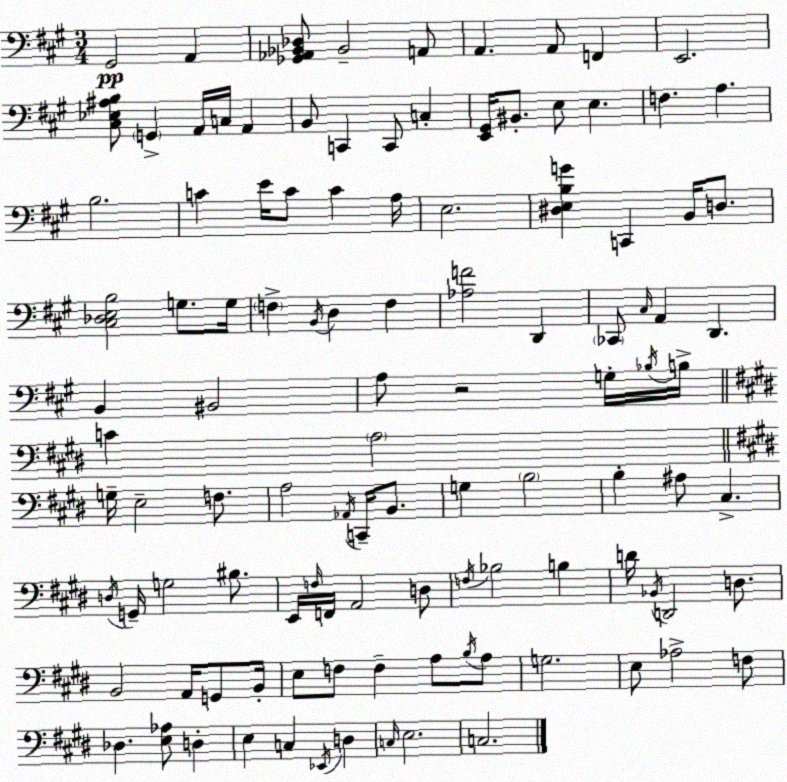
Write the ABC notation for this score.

X:1
T:
M:3/4
L:1/8
K:A clef=bass
!pp!G,,4 A,,2 | [_G,,_A,,_B,,_D,] !tenuto!_B,,4 =A,, | A,,3 A,, =F,,2 | E,,6 |
[C,_E,^A,B,] !accent!=G,,2 =A,,/2 =C,/2 =A,,2 | B,, =C,,2 =C,, .=C,2 | [E,,G,,]/2 .^B,,3/2 E, E,3 | =F,3 A,3 |
B,6 | =C2 E/2 =C =C2 A,/2 | E,6 | [^D,E,B,=G]2 =C,,2 B,,/2 =D,3/2 |
[C,_D,E,B,]4 =G,3/2 =G,/2 | !accent!=F,2 {/B,,/2} D,2 =F,2 | [_A,=F]4 D,,2 | _C,, {^C,/2} A,,2 D,,3 |
B,,2 ^B,,4 | A, z4 .=G,/2 {/_B,/2} !accent!=B,/2 ||
K:E clef=bass
=C2 A,4 ||
K:E clef=bass
!tenuto!=G,/2 !tenuto!E,4 =F,3/2 | A,4 {/_A,,/2} !tenuto!=C,,/2 B,,3/2 | =G,2 B,4 | .B,2 ^A, !accent!C,3 |
{/=D,/2} !tenuto!=G,,/2 =G,4 ^B,3/2 | E,,/2 {=F,/2} =F,,/2 A,,4 =D, | {/=F,/2} _B,4 =B,2 | =D/2 {/_B,,/2} =D,,4 =D,3/2 |
B,,4 A,,/2 =G,, .B,,/2 | E, =F, !tenuto!=F,2 A, {/B,/2} A, | =G,6 | E, !accent!_A,4 =F, |
_D,3 [E,_A,] .=D,2 | E,2 =C,2 {/_E,,/2} =D,2 | {=C,/2} E,6 | =C,6 |]